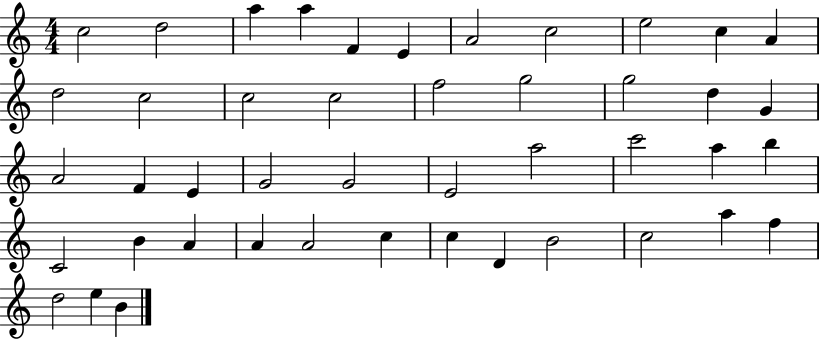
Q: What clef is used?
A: treble